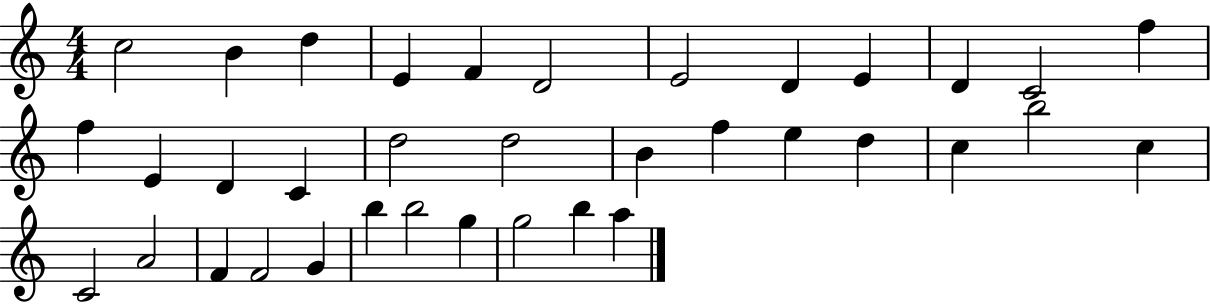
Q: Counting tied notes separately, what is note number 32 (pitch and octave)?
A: B5